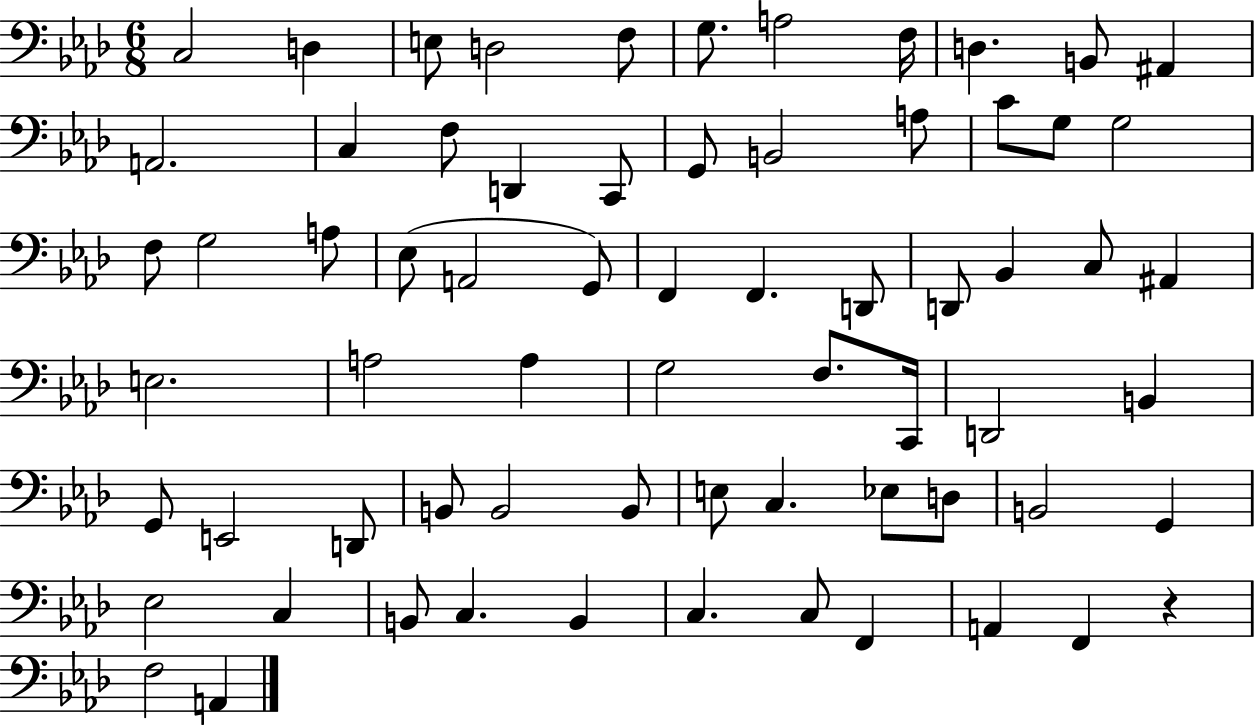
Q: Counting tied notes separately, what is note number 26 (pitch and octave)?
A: Eb3